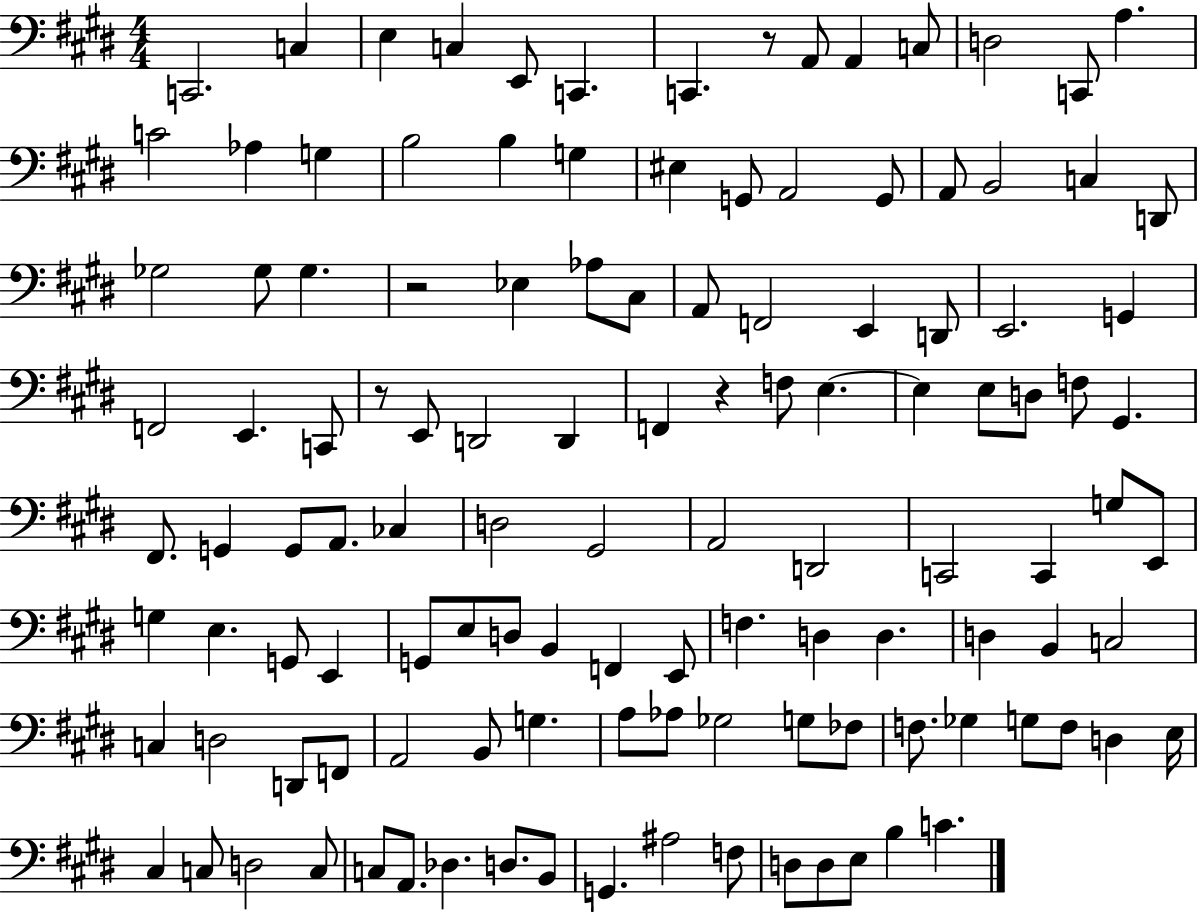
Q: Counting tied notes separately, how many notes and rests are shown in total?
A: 121